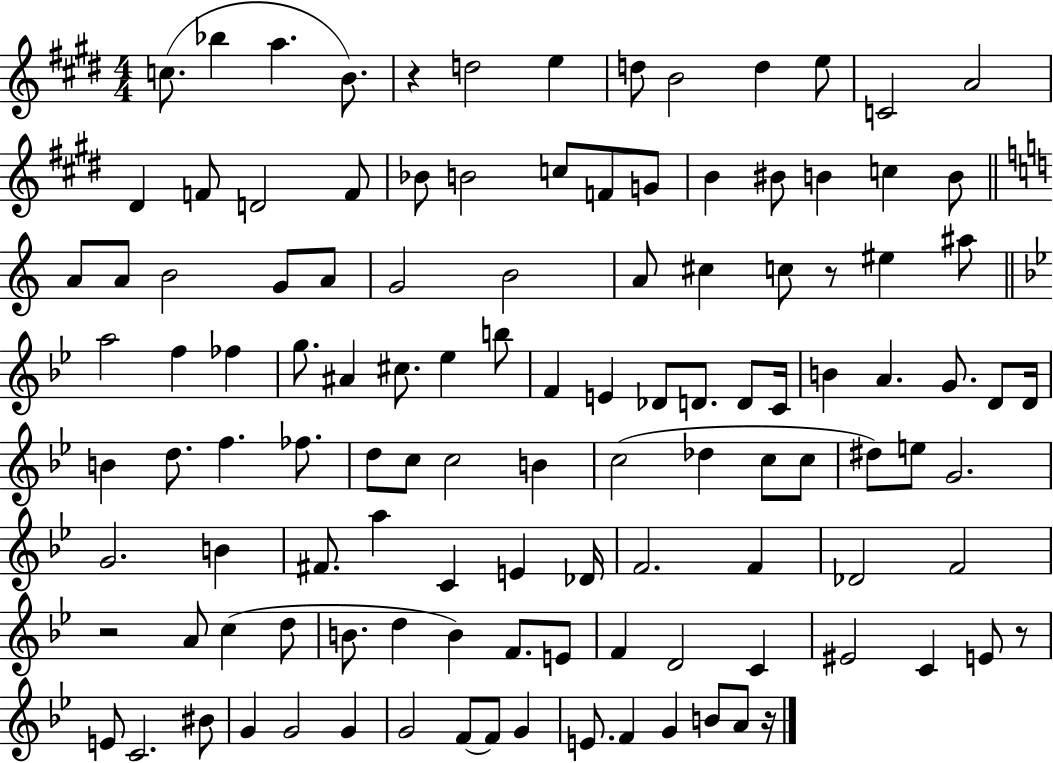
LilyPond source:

{
  \clef treble
  \numericTimeSignature
  \time 4/4
  \key e \major
  c''8.( bes''4 a''4. b'8.) | r4 d''2 e''4 | d''8 b'2 d''4 e''8 | c'2 a'2 | \break dis'4 f'8 d'2 f'8 | bes'8 b'2 c''8 f'8 g'8 | b'4 bis'8 b'4 c''4 b'8 | \bar "||" \break \key c \major a'8 a'8 b'2 g'8 a'8 | g'2 b'2 | a'8 cis''4 c''8 r8 eis''4 ais''8 | \bar "||" \break \key bes \major a''2 f''4 fes''4 | g''8. ais'4 cis''8. ees''4 b''8 | f'4 e'4 des'8 d'8. d'8 c'16 | b'4 a'4. g'8. d'8 d'16 | \break b'4 d''8. f''4. fes''8. | d''8 c''8 c''2 b'4 | c''2( des''4 c''8 c''8 | dis''8) e''8 g'2. | \break g'2. b'4 | fis'8. a''4 c'4 e'4 des'16 | f'2. f'4 | des'2 f'2 | \break r2 a'8 c''4( d''8 | b'8. d''4 b'4) f'8. e'8 | f'4 d'2 c'4 | eis'2 c'4 e'8 r8 | \break e'8 c'2. bis'8 | g'4 g'2 g'4 | g'2 f'8~ f'8 g'4 | e'8. f'4 g'4 b'8 a'8 r16 | \break \bar "|."
}